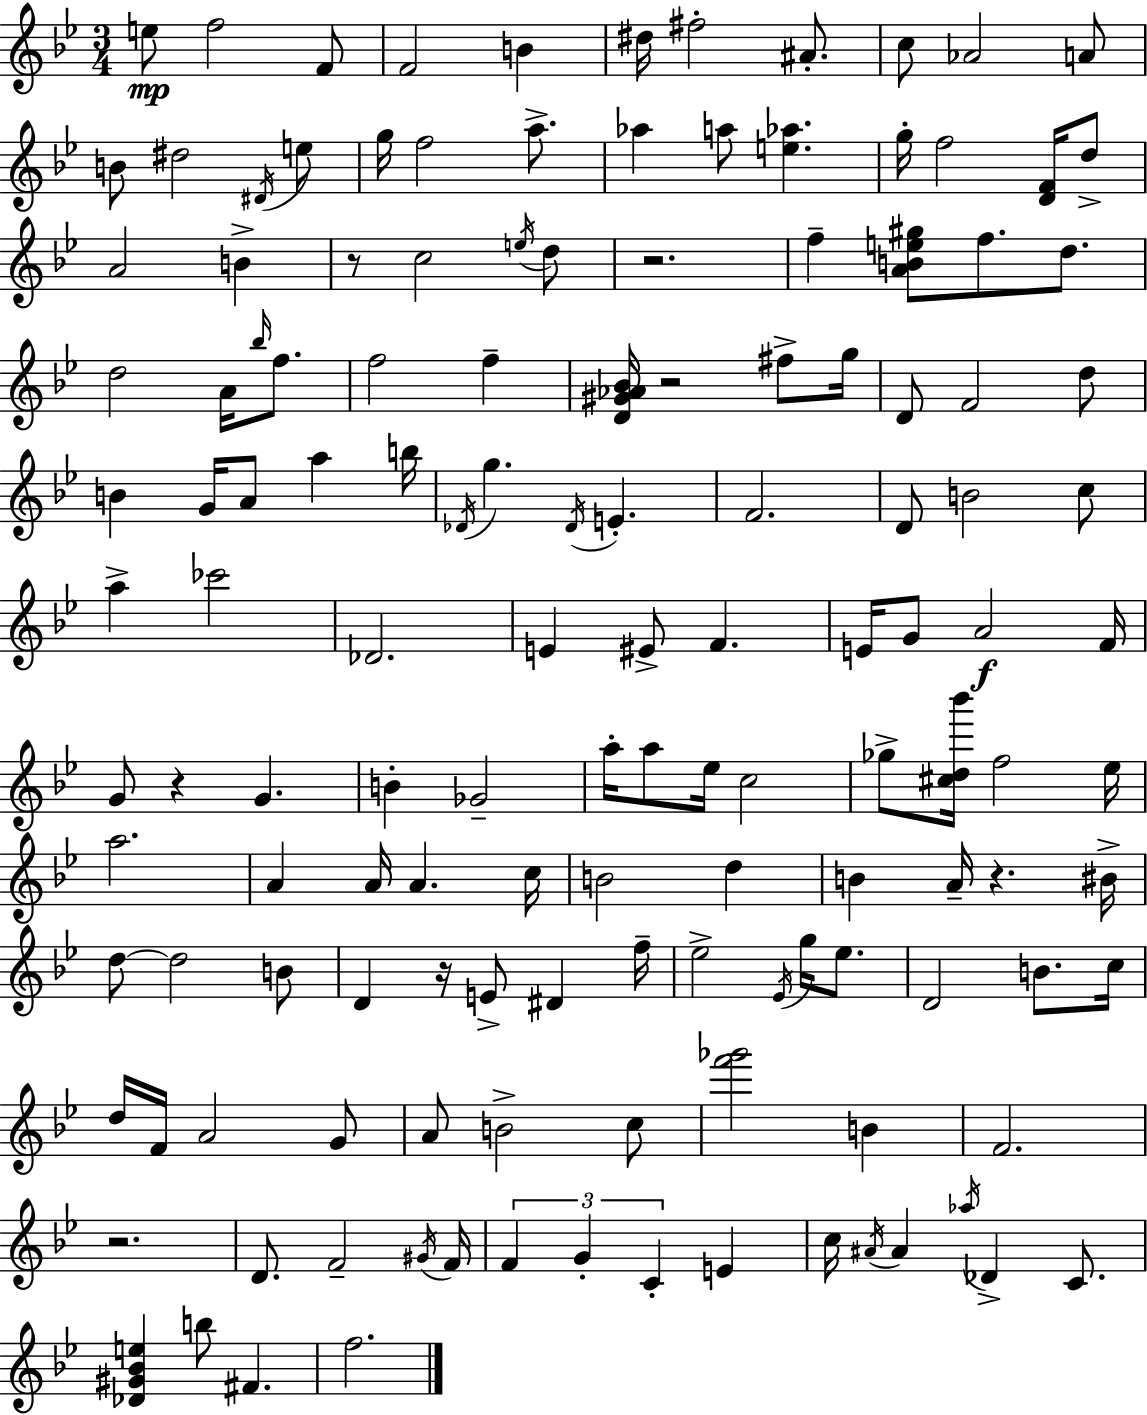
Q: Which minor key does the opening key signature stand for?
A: G minor